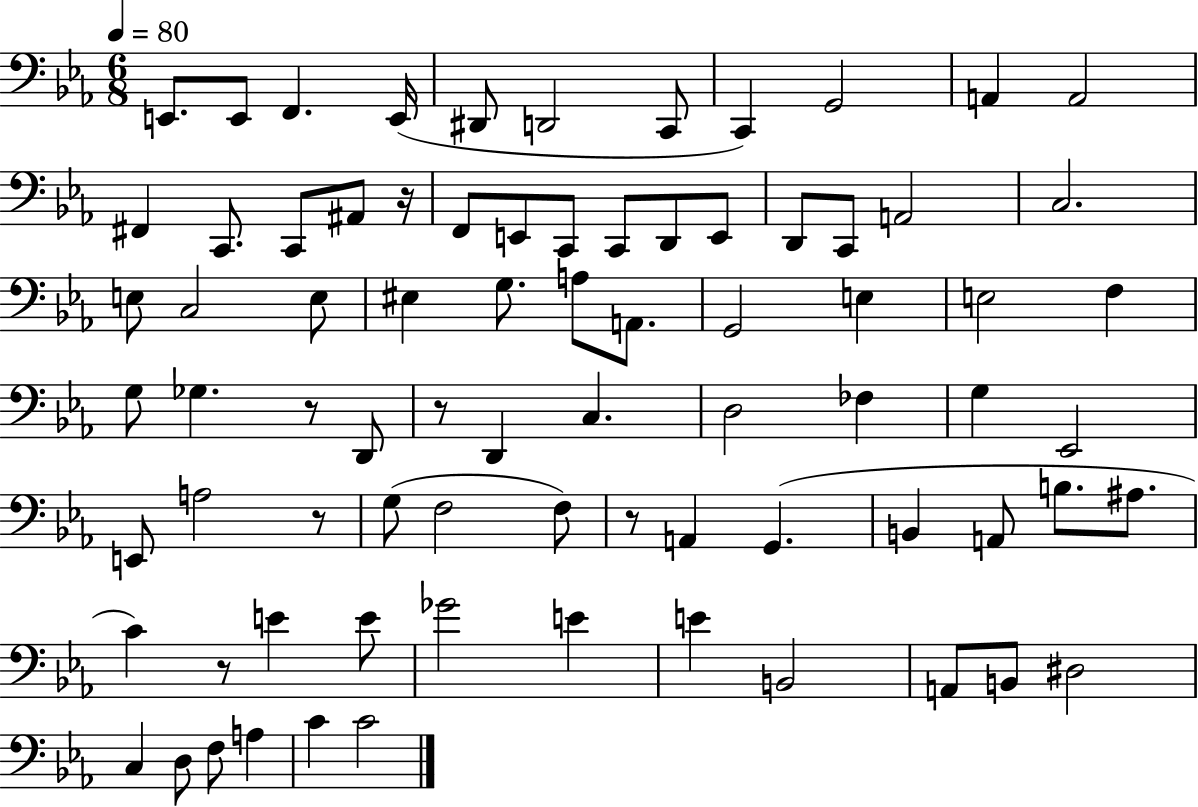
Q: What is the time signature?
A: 6/8